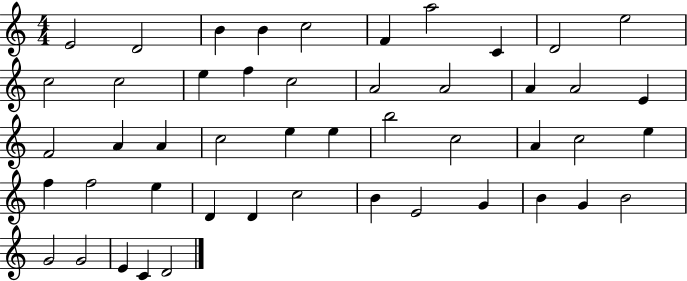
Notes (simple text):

E4/h D4/h B4/q B4/q C5/h F4/q A5/h C4/q D4/h E5/h C5/h C5/h E5/q F5/q C5/h A4/h A4/h A4/q A4/h E4/q F4/h A4/q A4/q C5/h E5/q E5/q B5/h C5/h A4/q C5/h E5/q F5/q F5/h E5/q D4/q D4/q C5/h B4/q E4/h G4/q B4/q G4/q B4/h G4/h G4/h E4/q C4/q D4/h